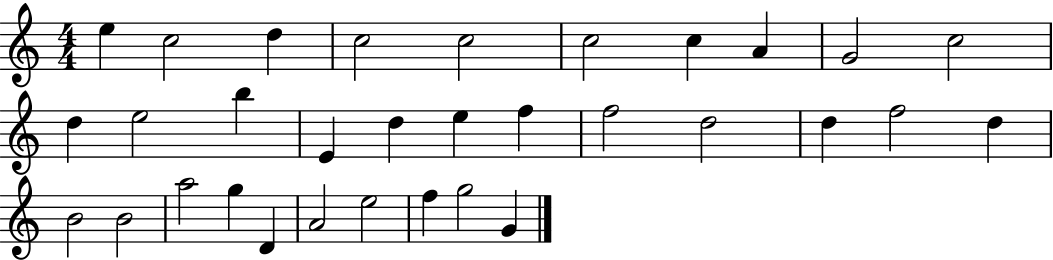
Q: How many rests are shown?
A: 0